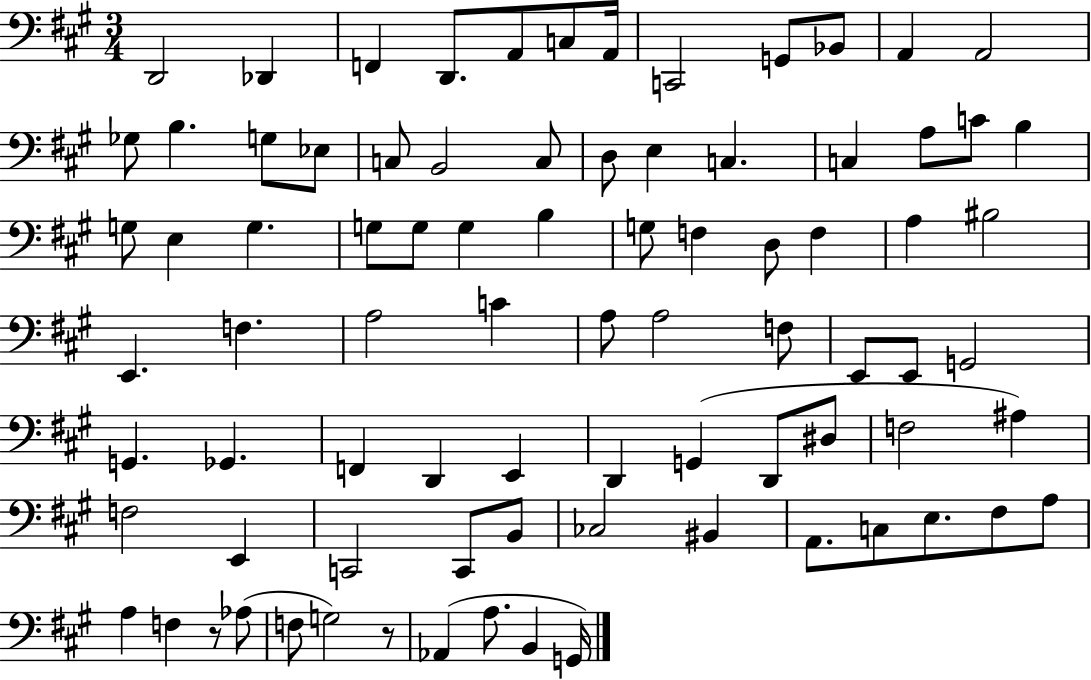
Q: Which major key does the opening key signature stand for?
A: A major